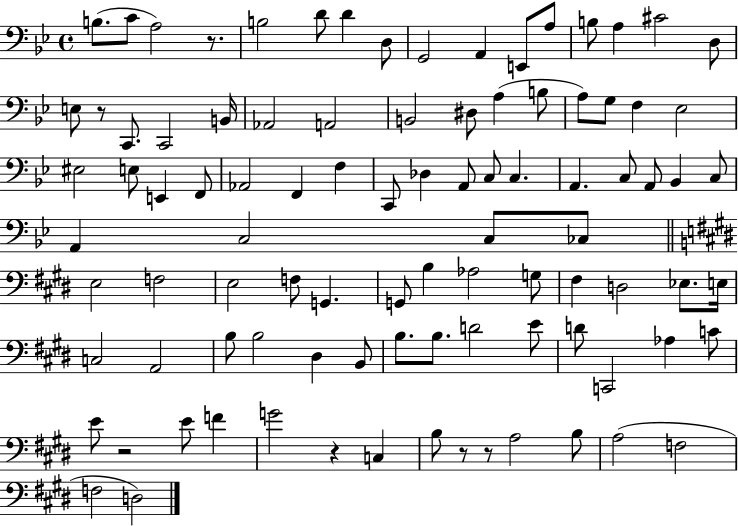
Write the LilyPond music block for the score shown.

{
  \clef bass
  \time 4/4
  \defaultTimeSignature
  \key bes \major
  b8.( c'8 a2) r8. | b2 d'8 d'4 d8 | g,2 a,4 e,8 a8 | b8 a4 cis'2 d8 | \break e8 r8 c,8. c,2 b,16 | aes,2 a,2 | b,2 dis8 a4( b8 | a8) g8 f4 ees2 | \break eis2 e8 e,4 f,8 | aes,2 f,4 f4 | c,8 des4 a,8 c8 c4. | a,4. c8 a,8 bes,4 c8 | \break a,4 c2 c8 ces8 | \bar "||" \break \key e \major e2 f2 | e2 f8 g,4. | g,8 b4 aes2 g8 | fis4 d2 ees8. e16 | \break c2 a,2 | b8 b2 dis4 b,8 | b8. b8. d'2 e'8 | d'8 c,2 aes4 c'8 | \break e'8 r2 e'8 f'4 | g'2 r4 c4 | b8 r8 r8 a2 b8 | a2( f2 | \break f2 d2) | \bar "|."
}